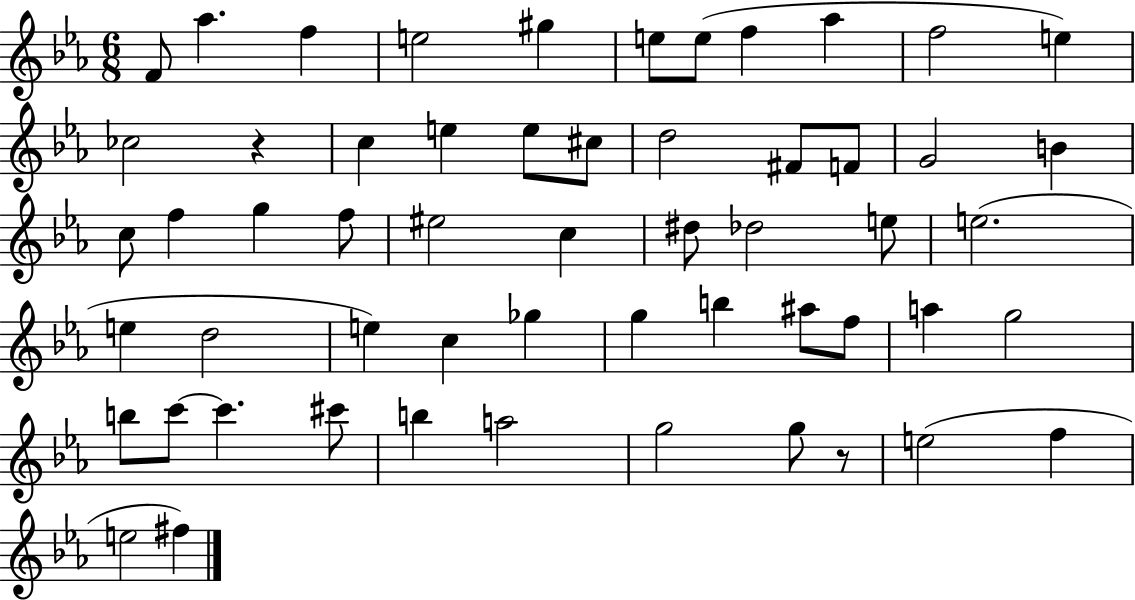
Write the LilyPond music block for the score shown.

{
  \clef treble
  \numericTimeSignature
  \time 6/8
  \key ees \major
  f'8 aes''4. f''4 | e''2 gis''4 | e''8 e''8( f''4 aes''4 | f''2 e''4) | \break ces''2 r4 | c''4 e''4 e''8 cis''8 | d''2 fis'8 f'8 | g'2 b'4 | \break c''8 f''4 g''4 f''8 | eis''2 c''4 | dis''8 des''2 e''8 | e''2.( | \break e''4 d''2 | e''4) c''4 ges''4 | g''4 b''4 ais''8 f''8 | a''4 g''2 | \break b''8 c'''8~ c'''4. cis'''8 | b''4 a''2 | g''2 g''8 r8 | e''2( f''4 | \break e''2 fis''4) | \bar "|."
}